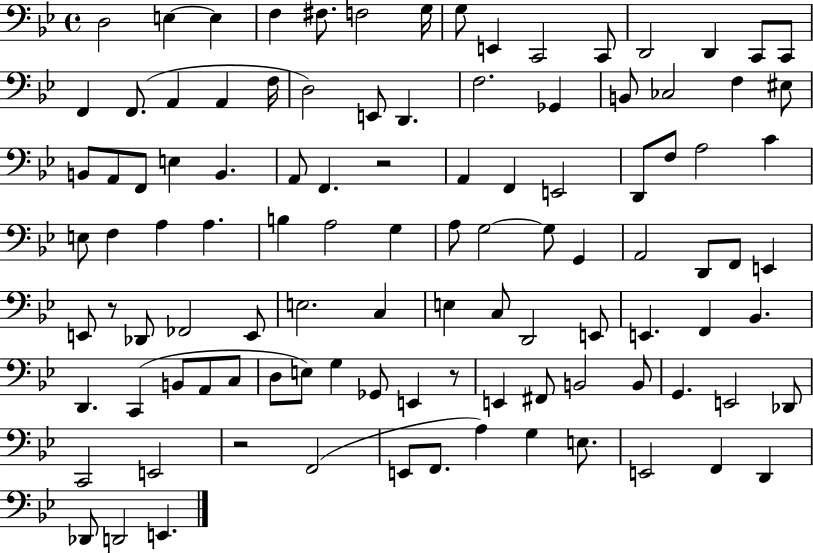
{
  \clef bass
  \time 4/4
  \defaultTimeSignature
  \key bes \major
  d2 e4~ e4 | f4 fis8. f2 g16 | g8 e,4 c,2 c,8 | d,2 d,4 c,8 c,8 | \break f,4 f,8.( a,4 a,4 f16 | d2) e,8 d,4. | f2. ges,4 | b,8 ces2 f4 eis8 | \break b,8 a,8 f,8 e4 b,4. | a,8 f,4. r2 | a,4 f,4 e,2 | d,8 f8 a2 c'4 | \break e8 f4 a4 a4. | b4 a2 g4 | a8 g2~ g8 g,4 | a,2 d,8 f,8 e,4 | \break e,8 r8 des,8 fes,2 e,8 | e2. c4 | e4 c8 d,2 e,8 | e,4. f,4 bes,4. | \break d,4. c,4( b,8 a,8 c8 | d8 e8) g4 ges,8 e,4 r8 | e,4 fis,8 b,2 b,8 | g,4. e,2 des,8 | \break c,2 e,2 | r2 f,2( | e,8 f,8. a4) g4 e8. | e,2 f,4 d,4 | \break des,8 d,2 e,4. | \bar "|."
}